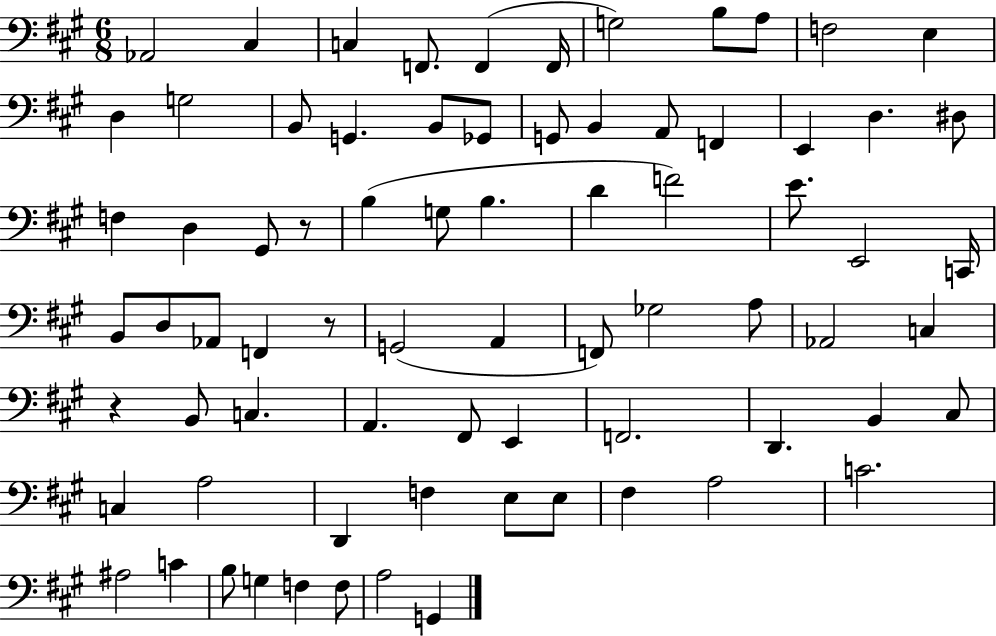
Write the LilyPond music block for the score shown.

{
  \clef bass
  \numericTimeSignature
  \time 6/8
  \key a \major
  aes,2 cis4 | c4 f,8. f,4( f,16 | g2) b8 a8 | f2 e4 | \break d4 g2 | b,8 g,4. b,8 ges,8 | g,8 b,4 a,8 f,4 | e,4 d4. dis8 | \break f4 d4 gis,8 r8 | b4( g8 b4. | d'4 f'2) | e'8. e,2 c,16 | \break b,8 d8 aes,8 f,4 r8 | g,2( a,4 | f,8) ges2 a8 | aes,2 c4 | \break r4 b,8 c4. | a,4. fis,8 e,4 | f,2. | d,4. b,4 cis8 | \break c4 a2 | d,4 f4 e8 e8 | fis4 a2 | c'2. | \break ais2 c'4 | b8 g4 f4 f8 | a2 g,4 | \bar "|."
}